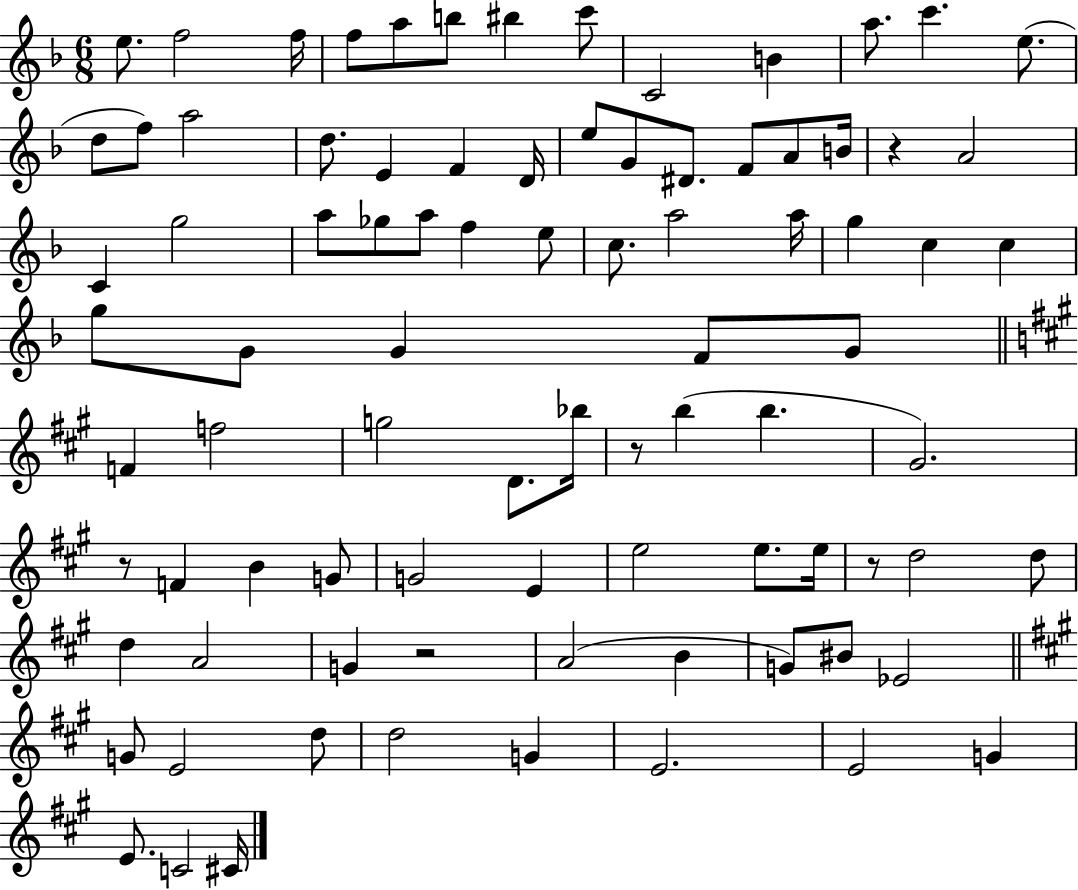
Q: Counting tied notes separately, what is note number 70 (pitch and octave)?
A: B#4